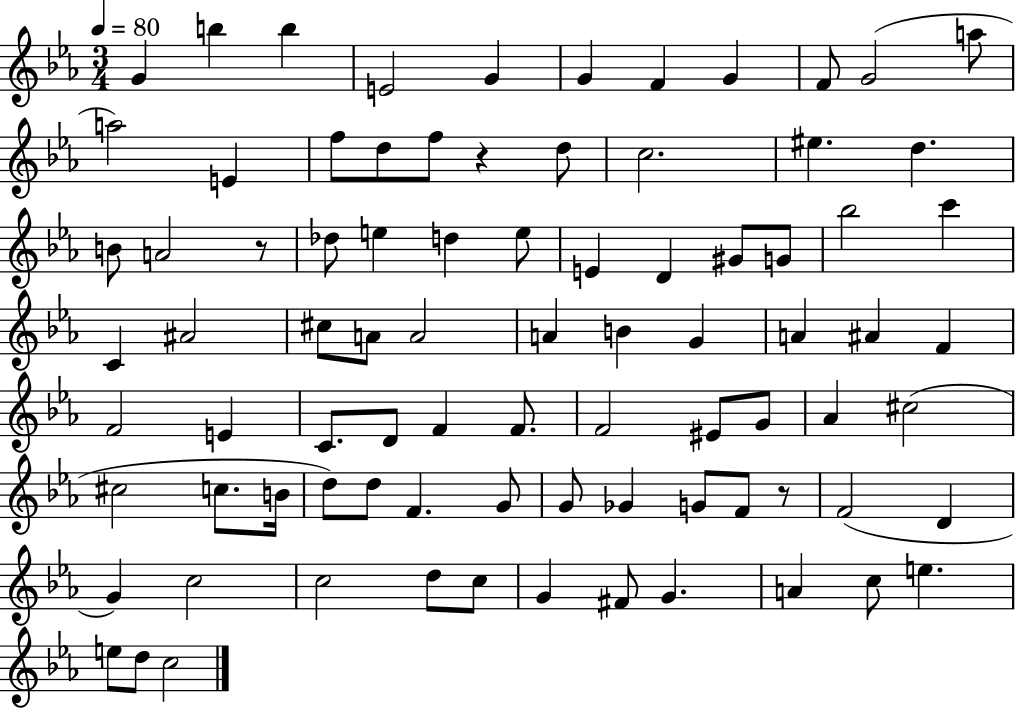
X:1
T:
M:3/4
L:1/8
Q:1/4=80
K:Eb
G2 =b2 =b2 | =E4 G2 | G2 F2 G2 | F (G4 =a |
=a4) =E2 | f d f z2 d | c6 | ^e3 d3 |
=B =A4 z | _d =e2 =d2 =e | =E2 D2 ^G =G | b4 c'2 |
C2 ^A4 | ^c =A =A4 | =A2 =B2 G2 | =A2 ^A2 F2 |
F4 =E2 | C3/2 D F2 F3/2 | F4 ^E G | A2 (^c4 |
^c4 =c3/2 =B/2 | d) d F3 G | G _G2 =G F z | (F4 D2 |
G2) c4 | c4 d c | G2 ^F G3 | =A2 c =e3 |
=e d c4 |]